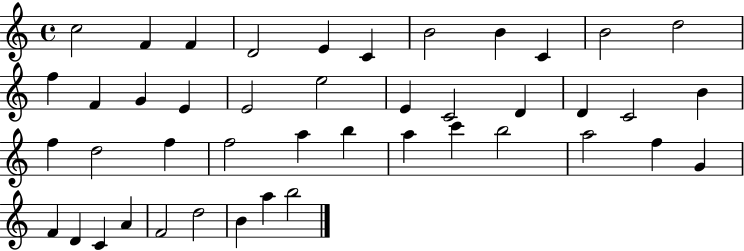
{
  \clef treble
  \time 4/4
  \defaultTimeSignature
  \key c \major
  c''2 f'4 f'4 | d'2 e'4 c'4 | b'2 b'4 c'4 | b'2 d''2 | \break f''4 f'4 g'4 e'4 | e'2 e''2 | e'4 c'2 d'4 | d'4 c'2 b'4 | \break f''4 d''2 f''4 | f''2 a''4 b''4 | a''4 c'''4 b''2 | a''2 f''4 g'4 | \break f'4 d'4 c'4 a'4 | f'2 d''2 | b'4 a''4 b''2 | \bar "|."
}